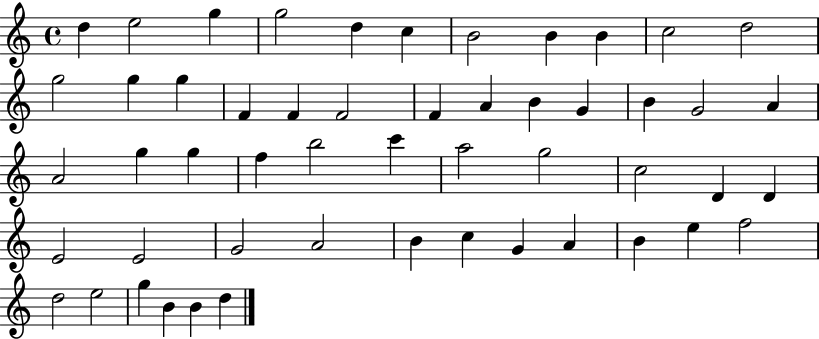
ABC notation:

X:1
T:
M:C
L:1/8
K:C
d2 e4 g2 | g4 d2 c2 | B4 B2 B2 | c4 d4 |
g4 g2 g2 | F2 F2 F4 | F2 A2 B2 G2 | B2 G4 A2 |
A4 g2 g2 | f2 b4 c'2 | a4 g4 | c4 D2 D2 |
E4 E4 | G4 A4 | B2 c2 G2 A2 | B2 e2 f4 |
d4 e4 | g2 B2 B2 d2 |]